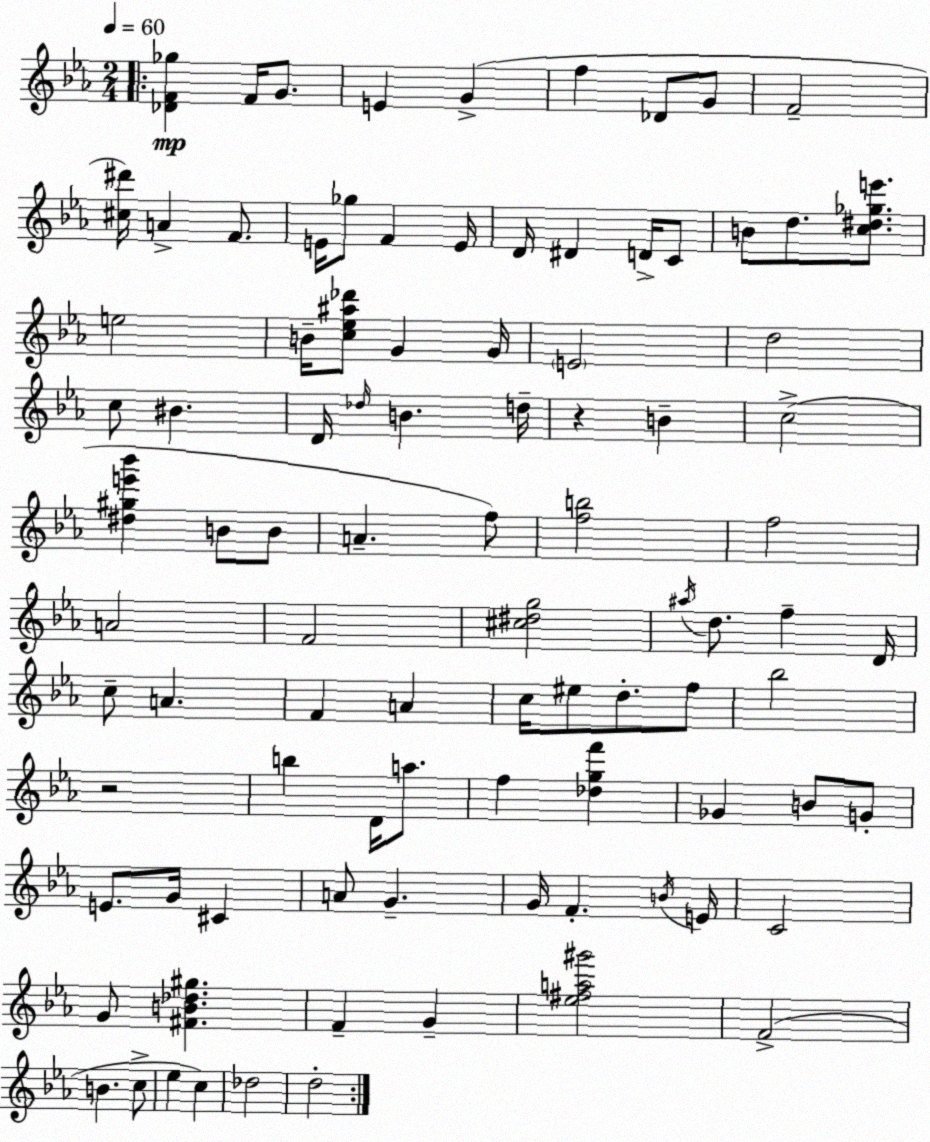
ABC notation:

X:1
T:
M:2/4
L:1/8
Q:1/4=60
K:Eb
|: !mp![_DF_g]2 F/2 =G3/2 | =E2 (!accent!G2 | f2 _D G | !tenuto!F4 |
[^c^d']/2) !accent!=A2 F3/2 | =E/2 _g F2 =E/2 | D/2 ^D2 !accent!=D/2 C | =B d3/2 [c^d_g=e']3/2 |
=e4 | !tenuto!=B/2 [ce^a_d'] G2 G/2 | =E4 | d4 |
c ^B3 | D/2 {_d/2} =B3 !tenuto!=d/2 | z2 !tenuto!=B2 | (!accent!c4 |
[^d^g=e'b']2 =B =B | !tenuto!=A3 f) | [f=b]4 | f4 |
=A4 | F4 | [^c^dg]4 | {/^a/2} d3/2 !tenuto!f2 D/2 |
!tenuto!c =A3 | F2 =A2 | c/2 ^e .d3/2 f | b4 |
z4 | =b2 D/2 =a3/2 | f2 [_dgf']2 | _G2 =B .=G |
=E3/2 G/2 ^C2 | =A !tenuto!G3 | G/2 .F3 {/=B/2} =E/2 | C4 |
G [^F=B_d^g]3 | !tenuto!F2 !tenuto!G2 | [e^f=a^g']4 | (!accent!F4 |
=B3 !accent!c | e2 c2) | _d4 | .d4 :|